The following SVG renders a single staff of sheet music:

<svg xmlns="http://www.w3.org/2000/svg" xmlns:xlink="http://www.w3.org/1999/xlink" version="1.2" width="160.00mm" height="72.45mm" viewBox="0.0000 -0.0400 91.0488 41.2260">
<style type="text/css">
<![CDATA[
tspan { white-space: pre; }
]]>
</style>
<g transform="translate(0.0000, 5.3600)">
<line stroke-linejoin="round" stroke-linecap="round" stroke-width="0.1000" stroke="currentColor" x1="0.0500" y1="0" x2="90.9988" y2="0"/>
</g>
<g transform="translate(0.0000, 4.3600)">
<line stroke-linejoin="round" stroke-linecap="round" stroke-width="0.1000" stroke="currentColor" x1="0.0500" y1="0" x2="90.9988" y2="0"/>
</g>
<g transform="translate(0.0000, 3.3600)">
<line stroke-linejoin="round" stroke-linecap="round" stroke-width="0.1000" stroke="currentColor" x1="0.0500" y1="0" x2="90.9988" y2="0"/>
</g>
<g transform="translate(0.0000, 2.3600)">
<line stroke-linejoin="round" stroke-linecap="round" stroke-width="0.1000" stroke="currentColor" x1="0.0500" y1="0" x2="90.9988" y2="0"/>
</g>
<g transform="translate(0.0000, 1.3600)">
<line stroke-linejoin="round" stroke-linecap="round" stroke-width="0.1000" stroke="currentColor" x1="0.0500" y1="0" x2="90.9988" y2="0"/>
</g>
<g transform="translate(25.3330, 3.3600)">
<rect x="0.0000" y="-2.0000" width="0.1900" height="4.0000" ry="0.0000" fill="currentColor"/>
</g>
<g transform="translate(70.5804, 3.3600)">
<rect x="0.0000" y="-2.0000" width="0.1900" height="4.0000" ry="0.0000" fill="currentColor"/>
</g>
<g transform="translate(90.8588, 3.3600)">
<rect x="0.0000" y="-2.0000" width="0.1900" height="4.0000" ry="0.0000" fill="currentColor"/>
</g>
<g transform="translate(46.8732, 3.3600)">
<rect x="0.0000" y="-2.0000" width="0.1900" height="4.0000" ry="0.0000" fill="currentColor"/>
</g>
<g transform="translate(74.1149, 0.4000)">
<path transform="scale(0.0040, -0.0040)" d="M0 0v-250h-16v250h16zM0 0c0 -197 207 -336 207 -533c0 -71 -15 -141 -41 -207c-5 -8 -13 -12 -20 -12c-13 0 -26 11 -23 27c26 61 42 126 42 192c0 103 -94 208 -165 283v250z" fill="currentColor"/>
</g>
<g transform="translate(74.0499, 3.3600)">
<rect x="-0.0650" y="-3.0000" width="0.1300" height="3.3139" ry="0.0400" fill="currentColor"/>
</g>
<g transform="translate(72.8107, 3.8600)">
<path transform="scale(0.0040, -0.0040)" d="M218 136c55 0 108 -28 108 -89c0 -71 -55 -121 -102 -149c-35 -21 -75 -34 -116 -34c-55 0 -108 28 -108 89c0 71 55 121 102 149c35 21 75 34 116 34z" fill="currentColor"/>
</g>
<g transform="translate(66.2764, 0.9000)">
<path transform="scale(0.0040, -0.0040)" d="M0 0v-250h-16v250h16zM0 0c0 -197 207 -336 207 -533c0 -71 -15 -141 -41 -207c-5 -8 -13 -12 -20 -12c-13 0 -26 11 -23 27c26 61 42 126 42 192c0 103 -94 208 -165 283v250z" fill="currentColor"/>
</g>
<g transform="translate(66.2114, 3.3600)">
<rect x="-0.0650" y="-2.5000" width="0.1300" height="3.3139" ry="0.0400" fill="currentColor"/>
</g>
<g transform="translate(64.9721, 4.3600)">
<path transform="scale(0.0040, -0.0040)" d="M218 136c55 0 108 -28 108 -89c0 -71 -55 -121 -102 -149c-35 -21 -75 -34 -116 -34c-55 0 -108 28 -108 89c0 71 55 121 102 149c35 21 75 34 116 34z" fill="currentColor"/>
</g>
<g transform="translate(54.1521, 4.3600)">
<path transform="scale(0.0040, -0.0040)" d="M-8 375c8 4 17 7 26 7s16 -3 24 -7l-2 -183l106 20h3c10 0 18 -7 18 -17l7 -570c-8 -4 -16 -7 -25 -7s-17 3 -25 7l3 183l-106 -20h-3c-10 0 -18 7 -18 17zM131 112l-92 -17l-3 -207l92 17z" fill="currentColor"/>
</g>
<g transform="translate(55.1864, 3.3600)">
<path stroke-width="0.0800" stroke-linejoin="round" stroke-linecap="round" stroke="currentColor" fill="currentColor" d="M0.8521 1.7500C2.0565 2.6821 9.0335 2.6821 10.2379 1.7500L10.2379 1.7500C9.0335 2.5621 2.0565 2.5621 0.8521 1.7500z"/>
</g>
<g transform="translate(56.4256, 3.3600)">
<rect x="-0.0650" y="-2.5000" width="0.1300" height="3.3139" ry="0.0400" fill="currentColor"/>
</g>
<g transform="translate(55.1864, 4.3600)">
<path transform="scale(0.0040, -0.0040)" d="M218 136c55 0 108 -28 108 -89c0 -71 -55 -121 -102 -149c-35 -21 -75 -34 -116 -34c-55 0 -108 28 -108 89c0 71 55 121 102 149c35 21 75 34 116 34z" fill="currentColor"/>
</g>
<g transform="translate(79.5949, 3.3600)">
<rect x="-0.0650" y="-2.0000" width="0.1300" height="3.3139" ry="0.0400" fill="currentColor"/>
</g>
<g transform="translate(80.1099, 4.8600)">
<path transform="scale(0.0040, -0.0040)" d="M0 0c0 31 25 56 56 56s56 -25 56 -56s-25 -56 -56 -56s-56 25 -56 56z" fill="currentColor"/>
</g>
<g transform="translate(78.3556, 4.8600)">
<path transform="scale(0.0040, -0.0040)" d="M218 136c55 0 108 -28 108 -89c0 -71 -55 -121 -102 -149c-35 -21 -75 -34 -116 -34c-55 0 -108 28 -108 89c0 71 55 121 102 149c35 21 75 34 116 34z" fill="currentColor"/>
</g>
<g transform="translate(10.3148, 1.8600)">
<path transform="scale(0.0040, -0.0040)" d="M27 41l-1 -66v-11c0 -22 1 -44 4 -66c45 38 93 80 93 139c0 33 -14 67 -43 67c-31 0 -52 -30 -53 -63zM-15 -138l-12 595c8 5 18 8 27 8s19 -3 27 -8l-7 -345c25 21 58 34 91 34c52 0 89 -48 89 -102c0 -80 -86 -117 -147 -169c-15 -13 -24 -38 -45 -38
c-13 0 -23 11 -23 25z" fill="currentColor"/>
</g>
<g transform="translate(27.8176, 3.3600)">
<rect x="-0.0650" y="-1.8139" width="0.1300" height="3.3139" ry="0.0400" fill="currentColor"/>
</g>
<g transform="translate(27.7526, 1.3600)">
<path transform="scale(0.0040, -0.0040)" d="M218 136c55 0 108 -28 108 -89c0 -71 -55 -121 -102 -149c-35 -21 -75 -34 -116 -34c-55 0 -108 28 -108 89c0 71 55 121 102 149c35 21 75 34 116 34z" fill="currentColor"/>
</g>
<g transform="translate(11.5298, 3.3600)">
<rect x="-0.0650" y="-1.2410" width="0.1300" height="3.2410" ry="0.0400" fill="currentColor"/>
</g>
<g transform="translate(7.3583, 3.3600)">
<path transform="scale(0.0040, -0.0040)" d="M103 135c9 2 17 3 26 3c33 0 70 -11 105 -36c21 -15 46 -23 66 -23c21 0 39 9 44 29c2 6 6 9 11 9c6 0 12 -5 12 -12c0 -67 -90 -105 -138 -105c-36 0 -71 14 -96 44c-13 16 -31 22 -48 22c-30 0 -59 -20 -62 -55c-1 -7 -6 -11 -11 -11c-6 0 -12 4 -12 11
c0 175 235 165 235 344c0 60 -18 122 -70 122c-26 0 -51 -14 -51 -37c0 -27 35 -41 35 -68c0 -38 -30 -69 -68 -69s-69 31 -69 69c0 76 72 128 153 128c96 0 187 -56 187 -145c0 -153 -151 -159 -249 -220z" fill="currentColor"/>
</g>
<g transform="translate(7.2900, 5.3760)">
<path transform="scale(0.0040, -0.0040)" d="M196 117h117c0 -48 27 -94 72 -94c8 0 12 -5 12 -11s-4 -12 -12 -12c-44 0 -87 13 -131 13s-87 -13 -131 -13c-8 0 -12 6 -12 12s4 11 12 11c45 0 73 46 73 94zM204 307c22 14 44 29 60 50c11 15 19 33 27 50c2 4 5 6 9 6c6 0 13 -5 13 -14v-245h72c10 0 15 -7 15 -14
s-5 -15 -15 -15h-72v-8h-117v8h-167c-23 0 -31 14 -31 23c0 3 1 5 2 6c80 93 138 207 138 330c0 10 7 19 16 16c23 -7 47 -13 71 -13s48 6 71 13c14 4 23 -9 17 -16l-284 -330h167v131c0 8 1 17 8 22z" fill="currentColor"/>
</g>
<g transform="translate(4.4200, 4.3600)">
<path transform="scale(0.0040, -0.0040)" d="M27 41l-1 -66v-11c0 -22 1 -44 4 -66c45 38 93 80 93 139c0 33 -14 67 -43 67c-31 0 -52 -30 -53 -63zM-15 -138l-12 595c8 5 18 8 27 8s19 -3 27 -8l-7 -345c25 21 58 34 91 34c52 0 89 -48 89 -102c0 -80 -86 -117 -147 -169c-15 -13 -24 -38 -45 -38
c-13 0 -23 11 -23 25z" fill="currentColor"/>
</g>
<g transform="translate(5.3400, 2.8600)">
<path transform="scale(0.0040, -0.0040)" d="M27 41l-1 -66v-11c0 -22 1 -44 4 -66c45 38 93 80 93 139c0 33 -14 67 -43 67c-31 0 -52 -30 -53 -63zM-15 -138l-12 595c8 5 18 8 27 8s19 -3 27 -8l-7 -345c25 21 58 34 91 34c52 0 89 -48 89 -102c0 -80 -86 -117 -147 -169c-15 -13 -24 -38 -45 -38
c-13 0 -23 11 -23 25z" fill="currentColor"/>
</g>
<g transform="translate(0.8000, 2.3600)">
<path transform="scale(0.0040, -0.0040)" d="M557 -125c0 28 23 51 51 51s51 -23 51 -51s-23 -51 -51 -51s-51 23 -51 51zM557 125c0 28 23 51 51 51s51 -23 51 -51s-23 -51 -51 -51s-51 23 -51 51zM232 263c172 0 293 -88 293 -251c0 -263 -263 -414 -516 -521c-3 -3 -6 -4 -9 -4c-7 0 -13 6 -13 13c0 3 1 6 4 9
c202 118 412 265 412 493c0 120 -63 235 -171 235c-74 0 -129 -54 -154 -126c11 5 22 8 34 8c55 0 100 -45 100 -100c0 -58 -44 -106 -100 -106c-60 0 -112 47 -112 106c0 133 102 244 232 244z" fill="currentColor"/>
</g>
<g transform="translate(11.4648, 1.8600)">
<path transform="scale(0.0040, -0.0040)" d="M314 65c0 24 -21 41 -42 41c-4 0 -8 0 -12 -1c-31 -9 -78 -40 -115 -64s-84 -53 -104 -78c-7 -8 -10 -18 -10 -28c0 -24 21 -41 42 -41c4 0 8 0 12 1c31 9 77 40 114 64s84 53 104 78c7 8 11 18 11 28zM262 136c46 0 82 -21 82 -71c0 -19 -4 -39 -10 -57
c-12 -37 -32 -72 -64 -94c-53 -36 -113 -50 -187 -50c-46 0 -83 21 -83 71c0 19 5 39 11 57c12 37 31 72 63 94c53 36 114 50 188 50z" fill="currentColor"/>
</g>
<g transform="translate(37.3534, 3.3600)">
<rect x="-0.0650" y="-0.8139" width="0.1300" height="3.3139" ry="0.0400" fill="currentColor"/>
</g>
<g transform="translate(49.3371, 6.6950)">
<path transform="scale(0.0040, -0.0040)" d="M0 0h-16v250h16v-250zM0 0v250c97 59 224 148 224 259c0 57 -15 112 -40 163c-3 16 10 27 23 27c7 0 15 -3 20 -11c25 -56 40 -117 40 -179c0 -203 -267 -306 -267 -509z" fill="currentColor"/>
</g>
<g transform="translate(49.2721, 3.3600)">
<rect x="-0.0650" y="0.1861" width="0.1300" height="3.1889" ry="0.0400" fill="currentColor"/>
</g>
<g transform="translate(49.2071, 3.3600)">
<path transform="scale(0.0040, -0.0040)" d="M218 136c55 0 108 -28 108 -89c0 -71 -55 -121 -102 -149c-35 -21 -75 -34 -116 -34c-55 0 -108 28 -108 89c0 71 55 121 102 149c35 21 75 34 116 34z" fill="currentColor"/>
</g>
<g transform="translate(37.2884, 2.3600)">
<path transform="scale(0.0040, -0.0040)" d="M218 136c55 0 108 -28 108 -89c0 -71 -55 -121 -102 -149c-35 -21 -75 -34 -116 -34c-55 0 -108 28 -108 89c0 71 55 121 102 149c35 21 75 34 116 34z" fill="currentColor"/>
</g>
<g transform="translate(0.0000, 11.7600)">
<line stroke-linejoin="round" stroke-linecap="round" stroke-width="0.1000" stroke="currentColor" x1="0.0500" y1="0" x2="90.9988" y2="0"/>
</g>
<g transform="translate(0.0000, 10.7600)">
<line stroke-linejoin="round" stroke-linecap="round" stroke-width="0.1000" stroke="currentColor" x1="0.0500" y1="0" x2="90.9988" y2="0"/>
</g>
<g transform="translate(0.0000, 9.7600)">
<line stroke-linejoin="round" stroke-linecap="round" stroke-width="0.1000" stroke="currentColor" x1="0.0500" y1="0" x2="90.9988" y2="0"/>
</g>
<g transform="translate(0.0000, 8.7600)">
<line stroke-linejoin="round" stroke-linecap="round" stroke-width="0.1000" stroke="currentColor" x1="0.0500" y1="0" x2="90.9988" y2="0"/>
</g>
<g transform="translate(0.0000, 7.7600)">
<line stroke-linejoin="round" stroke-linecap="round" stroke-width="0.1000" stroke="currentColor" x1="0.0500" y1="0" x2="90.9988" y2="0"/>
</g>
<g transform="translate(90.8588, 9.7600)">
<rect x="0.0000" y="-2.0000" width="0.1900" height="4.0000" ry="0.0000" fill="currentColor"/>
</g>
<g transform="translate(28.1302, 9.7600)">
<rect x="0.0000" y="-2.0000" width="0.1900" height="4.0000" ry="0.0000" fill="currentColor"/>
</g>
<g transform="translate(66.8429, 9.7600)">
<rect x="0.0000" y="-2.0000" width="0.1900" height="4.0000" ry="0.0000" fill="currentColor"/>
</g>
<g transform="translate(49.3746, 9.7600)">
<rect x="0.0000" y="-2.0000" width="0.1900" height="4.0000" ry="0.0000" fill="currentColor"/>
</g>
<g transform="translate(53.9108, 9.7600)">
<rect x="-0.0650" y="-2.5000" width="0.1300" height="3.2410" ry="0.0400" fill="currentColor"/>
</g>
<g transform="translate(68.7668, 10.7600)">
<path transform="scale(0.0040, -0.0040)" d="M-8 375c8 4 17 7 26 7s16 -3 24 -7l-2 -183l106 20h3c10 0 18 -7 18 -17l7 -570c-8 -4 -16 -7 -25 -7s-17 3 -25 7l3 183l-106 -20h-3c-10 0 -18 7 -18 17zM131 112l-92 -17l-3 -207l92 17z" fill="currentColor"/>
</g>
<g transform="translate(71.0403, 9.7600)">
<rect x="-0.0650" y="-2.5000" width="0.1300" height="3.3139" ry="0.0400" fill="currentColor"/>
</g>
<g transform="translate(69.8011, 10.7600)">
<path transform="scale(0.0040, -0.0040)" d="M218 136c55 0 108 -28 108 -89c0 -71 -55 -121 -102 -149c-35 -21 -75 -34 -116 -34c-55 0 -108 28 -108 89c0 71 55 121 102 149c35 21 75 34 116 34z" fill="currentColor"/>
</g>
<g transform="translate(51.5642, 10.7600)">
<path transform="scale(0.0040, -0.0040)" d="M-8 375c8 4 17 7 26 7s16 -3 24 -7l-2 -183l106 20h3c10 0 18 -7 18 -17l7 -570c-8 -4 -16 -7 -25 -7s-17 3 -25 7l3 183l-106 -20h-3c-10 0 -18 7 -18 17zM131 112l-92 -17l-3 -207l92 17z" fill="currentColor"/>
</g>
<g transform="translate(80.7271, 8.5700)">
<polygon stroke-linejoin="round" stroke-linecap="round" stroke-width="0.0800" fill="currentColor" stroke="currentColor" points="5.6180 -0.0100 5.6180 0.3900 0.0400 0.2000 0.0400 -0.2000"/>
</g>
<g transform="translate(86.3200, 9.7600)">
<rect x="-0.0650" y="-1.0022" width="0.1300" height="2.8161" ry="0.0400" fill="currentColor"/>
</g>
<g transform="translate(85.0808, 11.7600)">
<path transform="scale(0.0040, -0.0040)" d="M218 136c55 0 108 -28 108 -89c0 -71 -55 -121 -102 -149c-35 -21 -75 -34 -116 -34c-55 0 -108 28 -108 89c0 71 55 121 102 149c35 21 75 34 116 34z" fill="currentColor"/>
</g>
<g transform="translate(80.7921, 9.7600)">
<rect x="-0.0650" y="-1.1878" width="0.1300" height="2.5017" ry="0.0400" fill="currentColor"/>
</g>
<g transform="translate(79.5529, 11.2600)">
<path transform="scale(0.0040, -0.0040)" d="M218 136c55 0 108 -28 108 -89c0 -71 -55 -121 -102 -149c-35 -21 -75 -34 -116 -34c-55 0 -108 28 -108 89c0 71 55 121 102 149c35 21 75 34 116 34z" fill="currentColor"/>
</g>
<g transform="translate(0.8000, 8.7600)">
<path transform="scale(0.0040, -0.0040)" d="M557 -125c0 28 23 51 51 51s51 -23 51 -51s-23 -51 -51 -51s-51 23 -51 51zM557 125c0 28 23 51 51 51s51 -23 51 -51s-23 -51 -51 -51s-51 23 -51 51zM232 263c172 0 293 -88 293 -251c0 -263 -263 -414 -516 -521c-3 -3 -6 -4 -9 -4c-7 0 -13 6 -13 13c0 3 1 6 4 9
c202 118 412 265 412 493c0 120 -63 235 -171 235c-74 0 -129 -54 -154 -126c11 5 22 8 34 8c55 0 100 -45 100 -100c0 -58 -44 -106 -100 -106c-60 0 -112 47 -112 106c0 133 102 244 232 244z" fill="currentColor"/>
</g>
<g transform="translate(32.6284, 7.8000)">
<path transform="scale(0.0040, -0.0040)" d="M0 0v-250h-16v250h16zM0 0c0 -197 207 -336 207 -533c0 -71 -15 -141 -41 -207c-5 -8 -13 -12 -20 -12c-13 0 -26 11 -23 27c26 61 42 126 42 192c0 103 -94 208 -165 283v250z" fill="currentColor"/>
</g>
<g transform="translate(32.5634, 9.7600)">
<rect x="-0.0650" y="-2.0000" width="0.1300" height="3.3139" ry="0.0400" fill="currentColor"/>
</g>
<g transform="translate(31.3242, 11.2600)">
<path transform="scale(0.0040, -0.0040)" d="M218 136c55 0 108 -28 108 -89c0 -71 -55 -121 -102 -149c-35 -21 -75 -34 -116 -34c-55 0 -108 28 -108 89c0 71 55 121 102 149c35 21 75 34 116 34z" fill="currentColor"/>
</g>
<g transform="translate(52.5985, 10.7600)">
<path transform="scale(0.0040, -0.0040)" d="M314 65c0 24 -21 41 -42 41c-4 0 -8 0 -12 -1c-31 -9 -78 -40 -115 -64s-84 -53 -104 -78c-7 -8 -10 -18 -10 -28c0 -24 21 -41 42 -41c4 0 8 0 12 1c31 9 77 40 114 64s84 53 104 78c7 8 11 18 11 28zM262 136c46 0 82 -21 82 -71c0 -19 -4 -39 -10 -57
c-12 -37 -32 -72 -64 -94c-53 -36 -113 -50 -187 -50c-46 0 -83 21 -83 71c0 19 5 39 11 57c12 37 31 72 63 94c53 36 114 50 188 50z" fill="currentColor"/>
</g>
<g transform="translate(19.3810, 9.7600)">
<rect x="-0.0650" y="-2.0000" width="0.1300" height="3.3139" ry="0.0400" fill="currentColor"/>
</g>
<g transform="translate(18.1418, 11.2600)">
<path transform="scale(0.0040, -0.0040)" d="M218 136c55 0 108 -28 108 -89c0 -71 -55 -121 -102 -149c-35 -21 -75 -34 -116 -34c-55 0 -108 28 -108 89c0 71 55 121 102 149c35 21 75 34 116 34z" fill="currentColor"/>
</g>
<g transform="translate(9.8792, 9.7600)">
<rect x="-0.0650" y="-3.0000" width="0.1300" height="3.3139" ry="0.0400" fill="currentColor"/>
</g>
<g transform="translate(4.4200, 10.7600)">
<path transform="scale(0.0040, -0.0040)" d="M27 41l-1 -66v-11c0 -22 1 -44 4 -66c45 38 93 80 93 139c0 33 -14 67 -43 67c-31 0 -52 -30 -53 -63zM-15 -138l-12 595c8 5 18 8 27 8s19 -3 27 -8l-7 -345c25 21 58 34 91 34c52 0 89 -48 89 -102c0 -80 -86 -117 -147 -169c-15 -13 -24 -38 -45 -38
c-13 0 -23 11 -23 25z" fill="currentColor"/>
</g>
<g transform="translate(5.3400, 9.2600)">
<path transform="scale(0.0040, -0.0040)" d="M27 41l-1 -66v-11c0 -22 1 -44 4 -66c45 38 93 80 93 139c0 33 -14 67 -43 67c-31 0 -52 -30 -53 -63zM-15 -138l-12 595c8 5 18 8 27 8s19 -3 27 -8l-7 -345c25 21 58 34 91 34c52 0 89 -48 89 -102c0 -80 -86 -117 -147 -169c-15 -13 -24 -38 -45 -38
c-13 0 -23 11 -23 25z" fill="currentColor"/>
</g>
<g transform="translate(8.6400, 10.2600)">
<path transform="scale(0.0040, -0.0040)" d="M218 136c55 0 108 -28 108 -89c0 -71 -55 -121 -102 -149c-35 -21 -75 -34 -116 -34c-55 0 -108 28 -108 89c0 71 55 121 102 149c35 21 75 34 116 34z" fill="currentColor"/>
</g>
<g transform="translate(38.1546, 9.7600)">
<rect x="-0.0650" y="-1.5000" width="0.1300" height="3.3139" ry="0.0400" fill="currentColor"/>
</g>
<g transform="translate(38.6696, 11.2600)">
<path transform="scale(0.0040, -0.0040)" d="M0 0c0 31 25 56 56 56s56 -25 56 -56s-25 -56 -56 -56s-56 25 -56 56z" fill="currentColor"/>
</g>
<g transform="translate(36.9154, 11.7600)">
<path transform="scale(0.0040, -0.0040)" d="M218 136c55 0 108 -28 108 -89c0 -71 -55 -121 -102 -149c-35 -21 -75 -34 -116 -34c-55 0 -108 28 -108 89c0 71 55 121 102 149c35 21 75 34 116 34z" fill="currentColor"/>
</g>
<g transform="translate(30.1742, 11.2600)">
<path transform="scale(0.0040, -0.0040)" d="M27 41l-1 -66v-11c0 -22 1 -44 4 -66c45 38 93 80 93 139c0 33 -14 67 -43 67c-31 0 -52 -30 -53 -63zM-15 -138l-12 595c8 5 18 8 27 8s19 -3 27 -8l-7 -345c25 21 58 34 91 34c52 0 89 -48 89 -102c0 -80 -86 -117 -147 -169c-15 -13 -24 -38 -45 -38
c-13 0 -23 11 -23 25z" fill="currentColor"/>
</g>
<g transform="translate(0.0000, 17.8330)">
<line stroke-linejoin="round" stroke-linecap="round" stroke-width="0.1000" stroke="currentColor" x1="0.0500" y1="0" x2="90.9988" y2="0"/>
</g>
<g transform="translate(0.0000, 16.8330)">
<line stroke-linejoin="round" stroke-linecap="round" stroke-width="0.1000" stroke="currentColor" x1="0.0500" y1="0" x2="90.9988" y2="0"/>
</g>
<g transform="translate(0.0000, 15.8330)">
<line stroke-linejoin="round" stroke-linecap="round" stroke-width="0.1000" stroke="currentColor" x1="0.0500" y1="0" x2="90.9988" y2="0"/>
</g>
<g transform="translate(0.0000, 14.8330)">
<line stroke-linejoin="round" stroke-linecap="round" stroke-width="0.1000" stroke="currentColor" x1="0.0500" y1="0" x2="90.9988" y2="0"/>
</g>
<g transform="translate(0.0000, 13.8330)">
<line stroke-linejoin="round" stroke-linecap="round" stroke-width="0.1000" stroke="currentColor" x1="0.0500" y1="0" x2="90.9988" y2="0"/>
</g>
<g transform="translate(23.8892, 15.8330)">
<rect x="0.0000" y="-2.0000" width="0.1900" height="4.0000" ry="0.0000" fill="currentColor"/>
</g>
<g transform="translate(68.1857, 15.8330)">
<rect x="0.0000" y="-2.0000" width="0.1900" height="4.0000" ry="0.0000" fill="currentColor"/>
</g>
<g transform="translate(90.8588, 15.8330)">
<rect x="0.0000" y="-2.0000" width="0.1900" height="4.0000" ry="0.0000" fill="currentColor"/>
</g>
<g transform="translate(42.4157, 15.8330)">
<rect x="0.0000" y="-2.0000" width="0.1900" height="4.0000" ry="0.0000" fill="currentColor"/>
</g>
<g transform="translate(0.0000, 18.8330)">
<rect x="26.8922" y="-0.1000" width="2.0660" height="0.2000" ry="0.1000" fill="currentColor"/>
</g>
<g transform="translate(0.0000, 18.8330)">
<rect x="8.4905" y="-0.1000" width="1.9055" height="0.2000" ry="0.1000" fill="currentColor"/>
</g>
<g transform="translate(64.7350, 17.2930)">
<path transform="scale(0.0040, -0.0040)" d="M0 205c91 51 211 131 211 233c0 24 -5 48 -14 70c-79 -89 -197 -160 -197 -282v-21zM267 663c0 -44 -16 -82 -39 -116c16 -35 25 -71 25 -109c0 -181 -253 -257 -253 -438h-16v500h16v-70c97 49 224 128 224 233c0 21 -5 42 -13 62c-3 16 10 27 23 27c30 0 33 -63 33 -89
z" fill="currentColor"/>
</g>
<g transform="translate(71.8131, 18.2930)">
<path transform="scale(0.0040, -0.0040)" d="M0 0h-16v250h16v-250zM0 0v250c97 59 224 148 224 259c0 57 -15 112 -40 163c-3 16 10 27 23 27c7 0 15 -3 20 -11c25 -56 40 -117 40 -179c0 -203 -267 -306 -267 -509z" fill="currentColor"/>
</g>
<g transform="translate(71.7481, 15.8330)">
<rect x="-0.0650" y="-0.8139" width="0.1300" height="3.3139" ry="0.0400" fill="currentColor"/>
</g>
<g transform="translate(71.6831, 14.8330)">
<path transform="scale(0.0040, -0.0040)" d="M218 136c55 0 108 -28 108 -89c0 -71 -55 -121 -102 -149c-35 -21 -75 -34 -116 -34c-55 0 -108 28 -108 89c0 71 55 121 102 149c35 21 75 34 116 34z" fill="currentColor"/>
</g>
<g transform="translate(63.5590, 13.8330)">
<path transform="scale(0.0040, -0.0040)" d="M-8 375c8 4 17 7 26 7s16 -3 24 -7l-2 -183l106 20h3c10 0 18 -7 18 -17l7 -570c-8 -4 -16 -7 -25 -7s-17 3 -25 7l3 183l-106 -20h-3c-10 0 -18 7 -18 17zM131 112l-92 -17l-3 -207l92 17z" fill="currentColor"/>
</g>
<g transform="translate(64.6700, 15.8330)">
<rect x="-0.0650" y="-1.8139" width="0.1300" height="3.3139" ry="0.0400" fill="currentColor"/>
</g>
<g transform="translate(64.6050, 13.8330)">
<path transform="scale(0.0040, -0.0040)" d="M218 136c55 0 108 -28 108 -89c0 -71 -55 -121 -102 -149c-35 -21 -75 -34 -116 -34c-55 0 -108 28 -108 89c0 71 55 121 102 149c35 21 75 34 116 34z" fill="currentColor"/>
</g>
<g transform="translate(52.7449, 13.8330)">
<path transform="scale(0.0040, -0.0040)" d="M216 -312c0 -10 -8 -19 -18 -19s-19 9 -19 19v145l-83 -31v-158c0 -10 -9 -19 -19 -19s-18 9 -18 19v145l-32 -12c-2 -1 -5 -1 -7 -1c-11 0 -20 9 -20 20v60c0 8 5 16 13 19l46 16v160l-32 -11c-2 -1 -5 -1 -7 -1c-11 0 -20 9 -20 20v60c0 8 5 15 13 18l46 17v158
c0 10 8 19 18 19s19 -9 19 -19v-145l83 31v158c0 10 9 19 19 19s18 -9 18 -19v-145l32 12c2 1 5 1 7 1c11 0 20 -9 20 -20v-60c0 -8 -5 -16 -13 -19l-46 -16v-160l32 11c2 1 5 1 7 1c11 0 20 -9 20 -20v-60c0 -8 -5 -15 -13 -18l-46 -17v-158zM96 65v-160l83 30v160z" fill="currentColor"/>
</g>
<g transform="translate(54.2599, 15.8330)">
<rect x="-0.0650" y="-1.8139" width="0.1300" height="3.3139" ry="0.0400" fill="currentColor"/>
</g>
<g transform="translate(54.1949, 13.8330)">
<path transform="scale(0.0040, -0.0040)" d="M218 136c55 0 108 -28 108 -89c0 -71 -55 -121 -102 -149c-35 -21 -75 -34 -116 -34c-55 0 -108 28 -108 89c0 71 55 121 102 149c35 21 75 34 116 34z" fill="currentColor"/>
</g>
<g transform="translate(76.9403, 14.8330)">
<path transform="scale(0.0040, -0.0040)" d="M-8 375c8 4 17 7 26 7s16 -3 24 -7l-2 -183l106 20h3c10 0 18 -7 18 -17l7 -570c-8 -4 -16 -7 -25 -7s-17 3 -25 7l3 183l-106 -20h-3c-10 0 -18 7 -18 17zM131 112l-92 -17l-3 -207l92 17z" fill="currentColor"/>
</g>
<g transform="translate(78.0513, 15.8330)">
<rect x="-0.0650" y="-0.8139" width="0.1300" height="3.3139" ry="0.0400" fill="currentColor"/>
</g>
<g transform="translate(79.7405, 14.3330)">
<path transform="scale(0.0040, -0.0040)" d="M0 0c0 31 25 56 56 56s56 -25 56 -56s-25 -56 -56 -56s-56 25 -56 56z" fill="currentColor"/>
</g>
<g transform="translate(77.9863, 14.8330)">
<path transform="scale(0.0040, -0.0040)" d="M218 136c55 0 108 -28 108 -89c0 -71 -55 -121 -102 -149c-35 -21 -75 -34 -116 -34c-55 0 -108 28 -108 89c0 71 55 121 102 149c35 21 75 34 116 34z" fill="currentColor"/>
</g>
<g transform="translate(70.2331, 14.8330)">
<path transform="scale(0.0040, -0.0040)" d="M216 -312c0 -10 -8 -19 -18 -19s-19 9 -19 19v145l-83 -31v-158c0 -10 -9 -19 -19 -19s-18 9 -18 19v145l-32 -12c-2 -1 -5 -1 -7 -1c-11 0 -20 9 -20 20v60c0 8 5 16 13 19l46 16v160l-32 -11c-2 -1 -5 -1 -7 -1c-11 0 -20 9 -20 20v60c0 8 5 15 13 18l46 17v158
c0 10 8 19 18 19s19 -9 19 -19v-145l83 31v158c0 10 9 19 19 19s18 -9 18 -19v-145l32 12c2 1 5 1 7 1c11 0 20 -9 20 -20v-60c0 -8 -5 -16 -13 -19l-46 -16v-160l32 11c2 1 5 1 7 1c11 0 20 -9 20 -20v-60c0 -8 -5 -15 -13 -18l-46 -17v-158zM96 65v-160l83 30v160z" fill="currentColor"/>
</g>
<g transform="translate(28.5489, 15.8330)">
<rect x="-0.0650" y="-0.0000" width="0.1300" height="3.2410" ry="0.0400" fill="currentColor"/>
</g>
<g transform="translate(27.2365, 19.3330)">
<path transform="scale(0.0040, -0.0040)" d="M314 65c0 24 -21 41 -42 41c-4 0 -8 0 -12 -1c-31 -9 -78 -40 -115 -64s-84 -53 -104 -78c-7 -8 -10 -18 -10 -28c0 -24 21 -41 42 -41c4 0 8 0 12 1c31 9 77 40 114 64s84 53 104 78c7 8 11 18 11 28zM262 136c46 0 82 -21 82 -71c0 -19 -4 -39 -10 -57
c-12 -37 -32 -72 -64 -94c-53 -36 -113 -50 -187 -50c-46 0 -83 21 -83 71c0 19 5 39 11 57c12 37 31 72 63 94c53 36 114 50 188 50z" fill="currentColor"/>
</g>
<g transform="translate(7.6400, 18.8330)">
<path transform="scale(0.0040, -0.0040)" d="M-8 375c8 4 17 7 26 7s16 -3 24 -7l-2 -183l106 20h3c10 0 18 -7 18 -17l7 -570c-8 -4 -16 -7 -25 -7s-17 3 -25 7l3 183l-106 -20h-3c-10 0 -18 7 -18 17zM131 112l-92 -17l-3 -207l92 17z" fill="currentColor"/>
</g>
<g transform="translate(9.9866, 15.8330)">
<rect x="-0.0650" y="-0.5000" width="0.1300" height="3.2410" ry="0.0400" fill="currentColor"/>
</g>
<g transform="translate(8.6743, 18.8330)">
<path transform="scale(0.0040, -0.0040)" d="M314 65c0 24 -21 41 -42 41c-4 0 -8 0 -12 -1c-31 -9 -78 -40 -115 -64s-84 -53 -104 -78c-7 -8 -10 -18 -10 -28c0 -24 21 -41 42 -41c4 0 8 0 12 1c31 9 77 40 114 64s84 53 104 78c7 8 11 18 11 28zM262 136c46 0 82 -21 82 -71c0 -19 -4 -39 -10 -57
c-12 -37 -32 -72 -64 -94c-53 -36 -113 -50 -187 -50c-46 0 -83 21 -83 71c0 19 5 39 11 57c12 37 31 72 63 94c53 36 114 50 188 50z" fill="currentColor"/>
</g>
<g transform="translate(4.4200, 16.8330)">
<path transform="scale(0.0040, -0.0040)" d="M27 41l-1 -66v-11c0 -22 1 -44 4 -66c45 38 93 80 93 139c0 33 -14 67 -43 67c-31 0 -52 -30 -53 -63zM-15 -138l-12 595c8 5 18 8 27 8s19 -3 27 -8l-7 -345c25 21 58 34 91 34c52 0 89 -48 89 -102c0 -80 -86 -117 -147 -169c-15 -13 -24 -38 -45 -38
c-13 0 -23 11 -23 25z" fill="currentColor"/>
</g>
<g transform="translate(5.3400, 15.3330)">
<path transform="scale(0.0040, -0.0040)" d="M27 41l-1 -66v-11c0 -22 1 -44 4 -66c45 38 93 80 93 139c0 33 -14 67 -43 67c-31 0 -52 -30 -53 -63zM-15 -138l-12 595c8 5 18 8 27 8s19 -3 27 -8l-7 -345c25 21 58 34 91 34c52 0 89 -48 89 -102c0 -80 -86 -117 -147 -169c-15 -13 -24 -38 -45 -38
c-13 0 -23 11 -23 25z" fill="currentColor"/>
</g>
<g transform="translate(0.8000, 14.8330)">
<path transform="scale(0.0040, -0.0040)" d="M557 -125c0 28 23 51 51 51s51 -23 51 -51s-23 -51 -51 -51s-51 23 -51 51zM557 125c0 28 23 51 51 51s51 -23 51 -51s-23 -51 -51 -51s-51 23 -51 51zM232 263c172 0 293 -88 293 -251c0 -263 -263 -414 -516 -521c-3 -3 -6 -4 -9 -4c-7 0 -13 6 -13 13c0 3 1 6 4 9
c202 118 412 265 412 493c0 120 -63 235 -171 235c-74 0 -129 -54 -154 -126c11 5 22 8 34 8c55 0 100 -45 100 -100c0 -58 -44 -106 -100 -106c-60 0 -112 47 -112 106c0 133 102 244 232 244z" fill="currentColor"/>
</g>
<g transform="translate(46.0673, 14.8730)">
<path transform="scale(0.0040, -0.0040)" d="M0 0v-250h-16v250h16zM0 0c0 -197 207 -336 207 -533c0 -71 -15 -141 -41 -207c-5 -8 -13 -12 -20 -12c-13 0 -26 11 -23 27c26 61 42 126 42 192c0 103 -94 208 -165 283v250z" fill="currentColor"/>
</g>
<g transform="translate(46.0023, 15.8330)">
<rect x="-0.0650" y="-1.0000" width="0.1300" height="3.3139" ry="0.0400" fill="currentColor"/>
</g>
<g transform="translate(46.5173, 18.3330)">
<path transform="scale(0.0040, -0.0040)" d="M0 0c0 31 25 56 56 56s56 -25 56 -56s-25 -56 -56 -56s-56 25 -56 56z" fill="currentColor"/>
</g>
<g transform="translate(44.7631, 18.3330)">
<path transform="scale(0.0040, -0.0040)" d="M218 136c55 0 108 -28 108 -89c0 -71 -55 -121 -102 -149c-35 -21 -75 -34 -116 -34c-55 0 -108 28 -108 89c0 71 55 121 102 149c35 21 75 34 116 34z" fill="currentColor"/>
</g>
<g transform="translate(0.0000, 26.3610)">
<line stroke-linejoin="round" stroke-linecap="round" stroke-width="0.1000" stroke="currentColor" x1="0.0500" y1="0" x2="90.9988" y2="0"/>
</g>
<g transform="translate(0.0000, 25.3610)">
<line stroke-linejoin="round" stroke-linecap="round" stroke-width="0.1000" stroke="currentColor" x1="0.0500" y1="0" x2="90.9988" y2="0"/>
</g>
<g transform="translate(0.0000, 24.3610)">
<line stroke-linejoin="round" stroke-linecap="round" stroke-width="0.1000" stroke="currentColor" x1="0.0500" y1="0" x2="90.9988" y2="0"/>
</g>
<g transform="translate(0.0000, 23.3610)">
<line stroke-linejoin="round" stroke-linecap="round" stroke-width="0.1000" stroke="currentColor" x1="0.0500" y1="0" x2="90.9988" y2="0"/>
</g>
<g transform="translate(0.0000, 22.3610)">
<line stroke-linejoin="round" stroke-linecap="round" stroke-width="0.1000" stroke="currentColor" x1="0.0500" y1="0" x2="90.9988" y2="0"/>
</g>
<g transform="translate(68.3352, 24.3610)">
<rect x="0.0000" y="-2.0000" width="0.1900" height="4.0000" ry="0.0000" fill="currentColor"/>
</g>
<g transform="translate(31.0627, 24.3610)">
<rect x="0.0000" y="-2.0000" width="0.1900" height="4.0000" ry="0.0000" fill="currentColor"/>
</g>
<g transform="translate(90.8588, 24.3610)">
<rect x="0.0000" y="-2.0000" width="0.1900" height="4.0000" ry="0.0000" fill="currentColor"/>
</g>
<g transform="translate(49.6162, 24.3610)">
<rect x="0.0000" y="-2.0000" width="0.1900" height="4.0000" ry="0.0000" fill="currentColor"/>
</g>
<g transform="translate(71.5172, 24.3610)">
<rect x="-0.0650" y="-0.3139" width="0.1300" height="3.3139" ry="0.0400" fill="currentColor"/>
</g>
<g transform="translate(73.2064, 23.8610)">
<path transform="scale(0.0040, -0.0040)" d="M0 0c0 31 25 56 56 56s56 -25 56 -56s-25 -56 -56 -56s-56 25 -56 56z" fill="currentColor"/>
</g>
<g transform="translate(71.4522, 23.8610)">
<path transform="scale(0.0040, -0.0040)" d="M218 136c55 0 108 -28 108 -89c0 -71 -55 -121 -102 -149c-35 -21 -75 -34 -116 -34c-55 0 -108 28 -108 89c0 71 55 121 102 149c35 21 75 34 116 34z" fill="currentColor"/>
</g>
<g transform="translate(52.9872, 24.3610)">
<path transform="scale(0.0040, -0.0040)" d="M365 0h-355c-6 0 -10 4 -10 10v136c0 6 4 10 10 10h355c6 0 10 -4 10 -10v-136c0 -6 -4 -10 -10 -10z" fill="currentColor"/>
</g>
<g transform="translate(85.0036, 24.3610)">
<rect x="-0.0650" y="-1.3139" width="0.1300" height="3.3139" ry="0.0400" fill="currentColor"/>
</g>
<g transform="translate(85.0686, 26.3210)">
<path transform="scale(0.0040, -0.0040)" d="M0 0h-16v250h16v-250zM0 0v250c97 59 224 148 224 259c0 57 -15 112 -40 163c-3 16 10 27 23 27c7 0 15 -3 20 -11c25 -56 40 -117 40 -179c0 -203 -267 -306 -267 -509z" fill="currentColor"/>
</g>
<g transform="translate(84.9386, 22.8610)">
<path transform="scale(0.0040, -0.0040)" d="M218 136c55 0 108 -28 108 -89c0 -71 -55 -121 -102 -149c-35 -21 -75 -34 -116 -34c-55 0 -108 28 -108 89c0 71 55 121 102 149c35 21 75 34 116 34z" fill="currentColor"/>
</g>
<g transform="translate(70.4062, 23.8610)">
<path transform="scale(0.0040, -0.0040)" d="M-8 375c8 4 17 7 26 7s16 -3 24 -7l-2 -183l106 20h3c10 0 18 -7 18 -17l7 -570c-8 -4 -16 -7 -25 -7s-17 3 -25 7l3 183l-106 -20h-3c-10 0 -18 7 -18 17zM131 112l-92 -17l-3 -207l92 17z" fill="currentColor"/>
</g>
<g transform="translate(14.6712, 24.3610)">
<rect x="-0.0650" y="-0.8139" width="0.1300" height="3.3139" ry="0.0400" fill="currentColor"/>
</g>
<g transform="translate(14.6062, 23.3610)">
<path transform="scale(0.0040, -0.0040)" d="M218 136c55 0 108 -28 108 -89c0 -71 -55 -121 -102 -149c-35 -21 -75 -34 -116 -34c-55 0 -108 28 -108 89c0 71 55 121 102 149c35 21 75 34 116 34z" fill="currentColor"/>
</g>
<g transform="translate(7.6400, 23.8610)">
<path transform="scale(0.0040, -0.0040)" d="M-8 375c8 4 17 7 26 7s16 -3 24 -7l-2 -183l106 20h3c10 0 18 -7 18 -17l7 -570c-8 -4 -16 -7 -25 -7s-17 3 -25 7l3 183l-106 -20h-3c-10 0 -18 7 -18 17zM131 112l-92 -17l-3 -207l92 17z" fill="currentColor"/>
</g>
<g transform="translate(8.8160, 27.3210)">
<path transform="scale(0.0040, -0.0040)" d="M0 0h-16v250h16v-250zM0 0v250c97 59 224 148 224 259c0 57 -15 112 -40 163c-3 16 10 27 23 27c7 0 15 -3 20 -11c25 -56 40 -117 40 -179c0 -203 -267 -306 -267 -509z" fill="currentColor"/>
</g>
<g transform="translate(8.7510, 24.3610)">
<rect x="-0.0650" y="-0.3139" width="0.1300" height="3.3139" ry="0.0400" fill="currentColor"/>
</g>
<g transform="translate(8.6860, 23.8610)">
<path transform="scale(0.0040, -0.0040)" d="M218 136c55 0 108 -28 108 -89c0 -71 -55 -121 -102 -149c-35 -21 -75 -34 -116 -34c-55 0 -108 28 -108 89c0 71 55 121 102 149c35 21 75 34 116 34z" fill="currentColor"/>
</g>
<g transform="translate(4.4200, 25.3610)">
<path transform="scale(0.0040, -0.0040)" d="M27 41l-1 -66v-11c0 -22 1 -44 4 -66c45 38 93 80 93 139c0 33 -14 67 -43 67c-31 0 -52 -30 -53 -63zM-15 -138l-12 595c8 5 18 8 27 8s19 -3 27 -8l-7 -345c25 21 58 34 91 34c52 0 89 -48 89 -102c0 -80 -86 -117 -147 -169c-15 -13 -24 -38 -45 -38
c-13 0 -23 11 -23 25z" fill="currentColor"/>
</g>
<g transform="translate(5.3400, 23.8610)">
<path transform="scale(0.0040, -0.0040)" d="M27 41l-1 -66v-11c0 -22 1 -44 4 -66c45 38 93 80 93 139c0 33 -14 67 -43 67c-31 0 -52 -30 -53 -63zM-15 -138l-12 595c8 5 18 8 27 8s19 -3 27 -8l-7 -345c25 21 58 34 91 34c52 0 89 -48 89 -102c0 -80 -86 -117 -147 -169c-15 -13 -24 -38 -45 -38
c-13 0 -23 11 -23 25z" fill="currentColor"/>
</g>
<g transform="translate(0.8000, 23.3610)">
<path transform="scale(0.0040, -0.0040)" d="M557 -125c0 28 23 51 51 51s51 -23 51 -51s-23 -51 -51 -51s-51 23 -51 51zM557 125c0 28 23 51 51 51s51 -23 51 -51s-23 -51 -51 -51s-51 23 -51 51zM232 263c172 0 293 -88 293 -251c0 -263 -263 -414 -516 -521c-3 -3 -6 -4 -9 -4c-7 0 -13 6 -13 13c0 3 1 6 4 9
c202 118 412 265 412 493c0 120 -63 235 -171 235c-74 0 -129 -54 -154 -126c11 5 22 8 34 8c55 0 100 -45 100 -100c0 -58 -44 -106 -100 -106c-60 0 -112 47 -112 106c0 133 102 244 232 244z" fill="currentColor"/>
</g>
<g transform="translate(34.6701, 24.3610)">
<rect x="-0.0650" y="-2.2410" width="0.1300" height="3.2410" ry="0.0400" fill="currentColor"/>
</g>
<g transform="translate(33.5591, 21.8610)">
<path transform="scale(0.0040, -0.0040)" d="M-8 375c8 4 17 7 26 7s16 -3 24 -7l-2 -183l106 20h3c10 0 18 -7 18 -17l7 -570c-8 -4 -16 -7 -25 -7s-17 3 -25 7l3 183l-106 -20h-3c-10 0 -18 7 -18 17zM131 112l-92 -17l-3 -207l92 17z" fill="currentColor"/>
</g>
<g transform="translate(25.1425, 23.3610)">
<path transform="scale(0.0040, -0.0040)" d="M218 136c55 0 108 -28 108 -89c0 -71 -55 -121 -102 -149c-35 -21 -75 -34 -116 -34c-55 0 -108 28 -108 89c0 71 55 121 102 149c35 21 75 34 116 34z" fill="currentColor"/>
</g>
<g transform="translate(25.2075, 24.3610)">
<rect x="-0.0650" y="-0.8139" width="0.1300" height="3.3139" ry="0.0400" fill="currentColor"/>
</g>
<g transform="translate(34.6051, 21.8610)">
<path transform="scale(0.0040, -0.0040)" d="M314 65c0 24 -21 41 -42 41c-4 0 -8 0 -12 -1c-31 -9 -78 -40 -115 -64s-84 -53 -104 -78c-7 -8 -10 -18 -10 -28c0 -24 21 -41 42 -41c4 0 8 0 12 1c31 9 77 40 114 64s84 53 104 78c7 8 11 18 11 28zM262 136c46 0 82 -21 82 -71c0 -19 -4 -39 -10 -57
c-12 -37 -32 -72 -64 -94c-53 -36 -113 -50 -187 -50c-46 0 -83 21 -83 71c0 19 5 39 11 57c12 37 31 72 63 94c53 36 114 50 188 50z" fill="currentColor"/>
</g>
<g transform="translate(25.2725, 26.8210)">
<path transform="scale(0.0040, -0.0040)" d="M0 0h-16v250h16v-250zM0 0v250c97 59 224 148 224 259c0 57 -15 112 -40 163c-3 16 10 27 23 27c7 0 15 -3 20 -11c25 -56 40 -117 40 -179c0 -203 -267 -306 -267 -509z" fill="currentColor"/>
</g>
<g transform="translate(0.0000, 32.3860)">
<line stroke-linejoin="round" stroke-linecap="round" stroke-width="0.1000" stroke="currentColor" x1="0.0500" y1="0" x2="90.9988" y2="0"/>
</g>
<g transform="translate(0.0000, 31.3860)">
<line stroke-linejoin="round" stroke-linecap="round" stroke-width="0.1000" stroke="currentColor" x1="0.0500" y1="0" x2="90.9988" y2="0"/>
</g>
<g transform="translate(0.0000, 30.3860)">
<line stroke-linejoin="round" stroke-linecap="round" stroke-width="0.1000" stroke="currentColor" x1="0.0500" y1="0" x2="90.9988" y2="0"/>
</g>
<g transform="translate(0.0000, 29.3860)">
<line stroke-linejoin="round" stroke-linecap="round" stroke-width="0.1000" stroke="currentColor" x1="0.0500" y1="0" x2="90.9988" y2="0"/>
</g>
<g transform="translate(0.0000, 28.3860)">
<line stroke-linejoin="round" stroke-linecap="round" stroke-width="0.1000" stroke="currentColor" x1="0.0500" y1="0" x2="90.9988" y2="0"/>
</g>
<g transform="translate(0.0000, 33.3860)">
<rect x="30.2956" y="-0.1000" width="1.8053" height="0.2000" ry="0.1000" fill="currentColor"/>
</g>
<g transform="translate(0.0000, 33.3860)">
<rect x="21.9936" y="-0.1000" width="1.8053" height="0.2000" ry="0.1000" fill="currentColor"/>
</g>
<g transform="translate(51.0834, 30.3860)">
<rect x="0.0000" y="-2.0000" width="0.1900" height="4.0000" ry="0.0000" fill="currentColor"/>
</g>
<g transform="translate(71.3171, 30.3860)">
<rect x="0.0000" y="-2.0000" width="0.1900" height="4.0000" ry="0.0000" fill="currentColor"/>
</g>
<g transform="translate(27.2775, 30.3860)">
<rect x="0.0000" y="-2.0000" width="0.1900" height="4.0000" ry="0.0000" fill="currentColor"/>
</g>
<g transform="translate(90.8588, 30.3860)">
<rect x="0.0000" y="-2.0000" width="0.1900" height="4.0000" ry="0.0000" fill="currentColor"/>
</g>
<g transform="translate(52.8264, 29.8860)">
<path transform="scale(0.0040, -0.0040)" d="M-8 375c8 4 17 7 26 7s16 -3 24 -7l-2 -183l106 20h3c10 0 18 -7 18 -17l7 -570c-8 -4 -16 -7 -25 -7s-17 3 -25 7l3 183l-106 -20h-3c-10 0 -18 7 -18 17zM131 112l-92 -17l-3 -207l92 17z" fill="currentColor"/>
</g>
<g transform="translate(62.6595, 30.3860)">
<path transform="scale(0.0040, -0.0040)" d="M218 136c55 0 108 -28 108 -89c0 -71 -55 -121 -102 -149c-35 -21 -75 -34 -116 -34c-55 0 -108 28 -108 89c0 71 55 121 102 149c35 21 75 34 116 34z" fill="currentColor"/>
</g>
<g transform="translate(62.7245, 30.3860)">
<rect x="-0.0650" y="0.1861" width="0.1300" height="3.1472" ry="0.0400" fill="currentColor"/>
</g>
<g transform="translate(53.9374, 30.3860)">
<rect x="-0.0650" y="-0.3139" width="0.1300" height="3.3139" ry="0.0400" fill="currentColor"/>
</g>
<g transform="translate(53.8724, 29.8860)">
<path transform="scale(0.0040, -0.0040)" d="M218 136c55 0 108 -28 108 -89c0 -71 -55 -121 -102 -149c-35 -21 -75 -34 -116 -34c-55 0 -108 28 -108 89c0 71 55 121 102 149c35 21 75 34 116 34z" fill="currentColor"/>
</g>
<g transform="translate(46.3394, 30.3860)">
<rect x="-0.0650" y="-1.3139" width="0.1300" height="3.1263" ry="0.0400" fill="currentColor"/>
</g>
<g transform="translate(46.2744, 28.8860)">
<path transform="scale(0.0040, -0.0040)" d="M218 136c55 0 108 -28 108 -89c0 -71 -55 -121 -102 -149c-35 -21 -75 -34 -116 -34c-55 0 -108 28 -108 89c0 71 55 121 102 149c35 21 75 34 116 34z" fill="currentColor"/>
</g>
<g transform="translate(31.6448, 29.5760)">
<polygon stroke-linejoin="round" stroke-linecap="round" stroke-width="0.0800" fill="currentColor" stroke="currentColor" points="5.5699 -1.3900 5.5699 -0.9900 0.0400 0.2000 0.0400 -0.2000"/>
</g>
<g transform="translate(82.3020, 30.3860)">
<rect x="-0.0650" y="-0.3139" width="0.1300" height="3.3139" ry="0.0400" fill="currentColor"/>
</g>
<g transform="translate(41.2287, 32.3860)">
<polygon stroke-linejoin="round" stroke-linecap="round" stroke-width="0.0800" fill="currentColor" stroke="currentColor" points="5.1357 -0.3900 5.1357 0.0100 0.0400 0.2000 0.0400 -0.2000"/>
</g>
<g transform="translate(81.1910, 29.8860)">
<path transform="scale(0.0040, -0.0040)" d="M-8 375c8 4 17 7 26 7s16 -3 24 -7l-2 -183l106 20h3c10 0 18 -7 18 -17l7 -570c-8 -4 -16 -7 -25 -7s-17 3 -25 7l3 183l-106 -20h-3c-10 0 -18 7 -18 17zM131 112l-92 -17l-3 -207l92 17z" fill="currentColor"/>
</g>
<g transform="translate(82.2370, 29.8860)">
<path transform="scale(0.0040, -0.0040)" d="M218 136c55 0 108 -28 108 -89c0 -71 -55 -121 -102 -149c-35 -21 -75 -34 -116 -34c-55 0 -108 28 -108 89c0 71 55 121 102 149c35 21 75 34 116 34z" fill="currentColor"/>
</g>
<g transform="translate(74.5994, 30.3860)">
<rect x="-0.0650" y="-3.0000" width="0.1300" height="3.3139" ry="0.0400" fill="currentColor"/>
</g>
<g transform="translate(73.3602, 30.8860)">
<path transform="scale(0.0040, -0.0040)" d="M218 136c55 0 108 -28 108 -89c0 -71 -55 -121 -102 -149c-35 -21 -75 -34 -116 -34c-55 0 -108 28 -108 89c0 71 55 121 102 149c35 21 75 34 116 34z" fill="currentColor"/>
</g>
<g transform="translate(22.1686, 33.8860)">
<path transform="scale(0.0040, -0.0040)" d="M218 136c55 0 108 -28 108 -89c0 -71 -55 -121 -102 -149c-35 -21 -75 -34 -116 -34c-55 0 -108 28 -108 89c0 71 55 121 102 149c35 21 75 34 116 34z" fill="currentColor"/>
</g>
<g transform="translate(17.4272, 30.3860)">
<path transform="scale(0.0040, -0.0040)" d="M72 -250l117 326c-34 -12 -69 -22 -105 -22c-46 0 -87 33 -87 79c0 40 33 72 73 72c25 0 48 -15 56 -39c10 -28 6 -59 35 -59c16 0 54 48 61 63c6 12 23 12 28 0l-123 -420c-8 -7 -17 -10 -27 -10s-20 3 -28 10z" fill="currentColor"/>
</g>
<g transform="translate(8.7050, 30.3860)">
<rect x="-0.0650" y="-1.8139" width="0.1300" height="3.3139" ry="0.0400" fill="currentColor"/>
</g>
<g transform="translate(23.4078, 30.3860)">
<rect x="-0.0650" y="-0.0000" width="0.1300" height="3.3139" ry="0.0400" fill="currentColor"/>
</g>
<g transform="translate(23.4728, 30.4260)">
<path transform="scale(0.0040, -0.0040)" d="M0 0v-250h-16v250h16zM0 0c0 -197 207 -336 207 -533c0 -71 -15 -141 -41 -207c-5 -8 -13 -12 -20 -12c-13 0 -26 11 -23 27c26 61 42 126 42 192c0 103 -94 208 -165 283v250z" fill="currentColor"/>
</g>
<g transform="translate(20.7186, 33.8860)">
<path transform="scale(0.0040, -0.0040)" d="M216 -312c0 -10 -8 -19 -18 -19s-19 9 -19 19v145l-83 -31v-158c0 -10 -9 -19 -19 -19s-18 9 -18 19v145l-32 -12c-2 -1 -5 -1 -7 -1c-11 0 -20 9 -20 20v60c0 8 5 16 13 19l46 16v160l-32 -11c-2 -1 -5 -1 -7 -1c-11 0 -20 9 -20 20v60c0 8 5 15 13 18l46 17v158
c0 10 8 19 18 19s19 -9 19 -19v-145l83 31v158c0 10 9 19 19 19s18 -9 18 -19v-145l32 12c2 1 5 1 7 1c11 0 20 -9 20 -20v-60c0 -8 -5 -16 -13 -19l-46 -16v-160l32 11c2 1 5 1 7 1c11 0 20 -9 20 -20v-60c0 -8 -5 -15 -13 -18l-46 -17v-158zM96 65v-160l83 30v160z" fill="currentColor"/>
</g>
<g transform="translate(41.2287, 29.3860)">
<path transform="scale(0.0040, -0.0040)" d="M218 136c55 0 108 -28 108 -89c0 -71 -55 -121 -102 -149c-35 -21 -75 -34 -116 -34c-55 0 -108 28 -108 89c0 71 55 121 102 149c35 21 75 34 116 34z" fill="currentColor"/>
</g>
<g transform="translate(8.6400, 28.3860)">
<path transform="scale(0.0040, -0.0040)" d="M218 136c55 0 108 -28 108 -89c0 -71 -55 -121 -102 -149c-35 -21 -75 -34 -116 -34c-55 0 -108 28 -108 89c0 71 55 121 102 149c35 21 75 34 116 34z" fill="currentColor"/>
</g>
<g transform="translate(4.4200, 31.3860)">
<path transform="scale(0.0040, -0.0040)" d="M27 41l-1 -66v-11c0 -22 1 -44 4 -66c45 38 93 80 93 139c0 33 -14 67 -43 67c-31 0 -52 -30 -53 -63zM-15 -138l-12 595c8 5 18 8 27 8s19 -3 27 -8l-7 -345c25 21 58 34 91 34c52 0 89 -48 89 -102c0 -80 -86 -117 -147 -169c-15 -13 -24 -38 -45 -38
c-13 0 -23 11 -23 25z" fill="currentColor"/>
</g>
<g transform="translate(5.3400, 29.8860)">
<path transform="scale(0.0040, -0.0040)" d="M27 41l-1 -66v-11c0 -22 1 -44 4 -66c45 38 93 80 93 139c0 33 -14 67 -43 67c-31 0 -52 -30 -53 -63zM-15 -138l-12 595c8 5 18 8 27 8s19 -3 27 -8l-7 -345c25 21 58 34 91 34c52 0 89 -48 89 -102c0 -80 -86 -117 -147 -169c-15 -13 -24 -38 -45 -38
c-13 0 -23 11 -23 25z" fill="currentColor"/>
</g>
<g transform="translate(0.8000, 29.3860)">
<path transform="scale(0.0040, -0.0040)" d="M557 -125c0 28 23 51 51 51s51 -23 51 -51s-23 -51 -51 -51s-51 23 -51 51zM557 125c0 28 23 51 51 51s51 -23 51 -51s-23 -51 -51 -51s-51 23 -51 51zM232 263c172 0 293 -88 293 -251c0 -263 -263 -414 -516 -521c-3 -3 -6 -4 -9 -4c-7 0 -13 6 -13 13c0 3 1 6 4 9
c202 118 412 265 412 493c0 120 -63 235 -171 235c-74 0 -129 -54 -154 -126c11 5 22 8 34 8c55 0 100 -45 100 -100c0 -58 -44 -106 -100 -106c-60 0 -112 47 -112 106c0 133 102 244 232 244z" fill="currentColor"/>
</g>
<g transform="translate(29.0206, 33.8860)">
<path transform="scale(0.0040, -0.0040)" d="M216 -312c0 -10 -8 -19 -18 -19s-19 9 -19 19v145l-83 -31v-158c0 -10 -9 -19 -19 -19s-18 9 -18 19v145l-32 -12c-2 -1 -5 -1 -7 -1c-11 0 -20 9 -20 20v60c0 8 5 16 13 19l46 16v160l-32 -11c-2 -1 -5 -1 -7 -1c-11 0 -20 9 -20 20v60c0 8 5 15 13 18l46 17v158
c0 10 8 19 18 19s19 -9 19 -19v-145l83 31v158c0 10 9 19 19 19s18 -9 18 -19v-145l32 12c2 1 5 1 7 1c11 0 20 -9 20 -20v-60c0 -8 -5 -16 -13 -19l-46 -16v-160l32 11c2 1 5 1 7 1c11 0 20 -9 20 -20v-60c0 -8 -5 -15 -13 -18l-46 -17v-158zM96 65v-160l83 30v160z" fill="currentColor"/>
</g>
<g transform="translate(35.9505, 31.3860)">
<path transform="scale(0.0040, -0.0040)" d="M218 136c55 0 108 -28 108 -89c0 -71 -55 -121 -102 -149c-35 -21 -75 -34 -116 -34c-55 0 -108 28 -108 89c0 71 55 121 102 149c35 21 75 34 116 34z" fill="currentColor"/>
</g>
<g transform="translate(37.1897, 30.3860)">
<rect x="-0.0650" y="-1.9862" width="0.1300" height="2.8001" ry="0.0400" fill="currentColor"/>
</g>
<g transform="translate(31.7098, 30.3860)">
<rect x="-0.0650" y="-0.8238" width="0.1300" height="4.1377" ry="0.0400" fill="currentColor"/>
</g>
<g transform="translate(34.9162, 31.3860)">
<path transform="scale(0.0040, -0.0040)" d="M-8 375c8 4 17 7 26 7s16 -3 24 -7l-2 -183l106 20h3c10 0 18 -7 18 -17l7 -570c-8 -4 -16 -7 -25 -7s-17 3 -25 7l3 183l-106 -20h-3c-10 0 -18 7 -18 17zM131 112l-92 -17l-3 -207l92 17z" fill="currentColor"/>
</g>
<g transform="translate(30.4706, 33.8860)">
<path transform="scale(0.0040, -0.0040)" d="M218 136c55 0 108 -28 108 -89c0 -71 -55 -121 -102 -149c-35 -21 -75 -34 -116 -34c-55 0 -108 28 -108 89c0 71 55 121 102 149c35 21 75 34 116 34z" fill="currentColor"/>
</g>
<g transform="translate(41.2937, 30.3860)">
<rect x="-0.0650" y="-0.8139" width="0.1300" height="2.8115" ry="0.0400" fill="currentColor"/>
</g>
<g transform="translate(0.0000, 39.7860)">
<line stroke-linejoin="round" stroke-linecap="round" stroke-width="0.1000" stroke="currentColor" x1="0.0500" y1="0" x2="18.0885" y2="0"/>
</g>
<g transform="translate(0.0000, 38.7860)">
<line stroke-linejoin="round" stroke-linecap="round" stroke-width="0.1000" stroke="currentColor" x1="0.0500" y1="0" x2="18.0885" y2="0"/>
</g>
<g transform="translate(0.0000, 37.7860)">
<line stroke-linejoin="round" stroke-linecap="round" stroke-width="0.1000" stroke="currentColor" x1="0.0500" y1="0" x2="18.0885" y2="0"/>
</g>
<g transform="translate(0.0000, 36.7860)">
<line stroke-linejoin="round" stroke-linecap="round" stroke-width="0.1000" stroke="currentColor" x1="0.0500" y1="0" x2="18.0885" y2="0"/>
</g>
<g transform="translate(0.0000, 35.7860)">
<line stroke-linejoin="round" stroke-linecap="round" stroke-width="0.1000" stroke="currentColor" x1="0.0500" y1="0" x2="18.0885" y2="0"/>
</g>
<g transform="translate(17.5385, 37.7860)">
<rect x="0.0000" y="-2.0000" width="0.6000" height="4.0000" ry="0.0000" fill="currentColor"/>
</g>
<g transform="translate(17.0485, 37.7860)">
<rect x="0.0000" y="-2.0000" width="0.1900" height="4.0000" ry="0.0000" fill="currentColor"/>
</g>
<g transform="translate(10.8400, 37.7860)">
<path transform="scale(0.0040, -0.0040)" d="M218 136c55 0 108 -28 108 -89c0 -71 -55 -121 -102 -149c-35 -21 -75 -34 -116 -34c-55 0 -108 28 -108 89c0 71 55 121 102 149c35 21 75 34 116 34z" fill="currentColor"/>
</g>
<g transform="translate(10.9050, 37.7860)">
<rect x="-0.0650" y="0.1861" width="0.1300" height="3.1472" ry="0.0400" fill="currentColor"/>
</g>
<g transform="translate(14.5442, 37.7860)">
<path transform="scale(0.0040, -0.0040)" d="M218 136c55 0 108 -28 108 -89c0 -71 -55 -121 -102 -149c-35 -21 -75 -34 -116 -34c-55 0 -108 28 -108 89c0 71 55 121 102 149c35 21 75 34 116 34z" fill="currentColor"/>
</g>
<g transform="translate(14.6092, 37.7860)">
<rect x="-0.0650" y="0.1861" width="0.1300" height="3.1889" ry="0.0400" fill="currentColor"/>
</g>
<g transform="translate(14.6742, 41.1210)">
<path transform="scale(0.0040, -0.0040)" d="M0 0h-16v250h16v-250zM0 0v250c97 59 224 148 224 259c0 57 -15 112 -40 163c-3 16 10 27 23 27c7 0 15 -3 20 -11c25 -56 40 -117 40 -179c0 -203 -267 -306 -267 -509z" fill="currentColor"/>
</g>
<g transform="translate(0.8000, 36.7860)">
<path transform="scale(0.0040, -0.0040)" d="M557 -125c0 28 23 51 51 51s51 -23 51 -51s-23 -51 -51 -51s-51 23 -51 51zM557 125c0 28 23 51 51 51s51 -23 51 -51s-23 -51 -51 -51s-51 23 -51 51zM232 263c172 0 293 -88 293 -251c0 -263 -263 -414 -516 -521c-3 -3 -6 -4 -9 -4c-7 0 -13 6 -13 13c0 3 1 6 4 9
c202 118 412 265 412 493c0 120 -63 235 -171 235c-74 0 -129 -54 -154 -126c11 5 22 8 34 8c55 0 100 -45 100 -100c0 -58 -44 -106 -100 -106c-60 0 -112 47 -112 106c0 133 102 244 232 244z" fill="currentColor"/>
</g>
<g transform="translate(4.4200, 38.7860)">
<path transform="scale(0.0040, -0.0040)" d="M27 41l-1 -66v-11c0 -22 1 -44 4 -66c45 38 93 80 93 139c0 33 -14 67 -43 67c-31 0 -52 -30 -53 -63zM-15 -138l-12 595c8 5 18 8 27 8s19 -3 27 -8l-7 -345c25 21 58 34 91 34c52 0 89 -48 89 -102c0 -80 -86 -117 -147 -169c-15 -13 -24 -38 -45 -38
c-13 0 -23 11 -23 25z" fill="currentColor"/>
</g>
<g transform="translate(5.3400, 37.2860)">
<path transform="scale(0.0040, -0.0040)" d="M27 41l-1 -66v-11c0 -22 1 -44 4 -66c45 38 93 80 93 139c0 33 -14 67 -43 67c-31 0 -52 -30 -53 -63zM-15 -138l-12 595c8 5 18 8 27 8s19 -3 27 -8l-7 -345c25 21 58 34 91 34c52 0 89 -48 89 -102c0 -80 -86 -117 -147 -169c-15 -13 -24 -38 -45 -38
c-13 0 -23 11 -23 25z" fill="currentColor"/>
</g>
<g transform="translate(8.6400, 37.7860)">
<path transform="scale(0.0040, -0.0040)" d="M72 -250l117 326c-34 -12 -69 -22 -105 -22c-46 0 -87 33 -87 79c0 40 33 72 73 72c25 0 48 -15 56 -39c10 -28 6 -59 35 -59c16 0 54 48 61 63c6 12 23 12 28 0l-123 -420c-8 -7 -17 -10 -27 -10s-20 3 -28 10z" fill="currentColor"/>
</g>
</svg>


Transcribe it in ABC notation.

X:1
T:
M:2/4
L:1/8
K:Bb clef=bass
_G,4 | A,2 F,2 | D, =B,,2- =B,, | C, A,,3 |
C,2 A,,2 | _A,, G,,3 | =B,,4 | =B,,2 A,, G,, |
=E,,4 | D,,4 | F,,3/2 ^A,2 =A,/2 | ^F, =F,3 |
=E, F,2 F, | =B,4 | z4 | =E,3 G, |
A,2 z ^D,, | ^D,, =B,, F, G, | =E,2 D,2 | C,2 =E,2 |
z D,2 D, |]